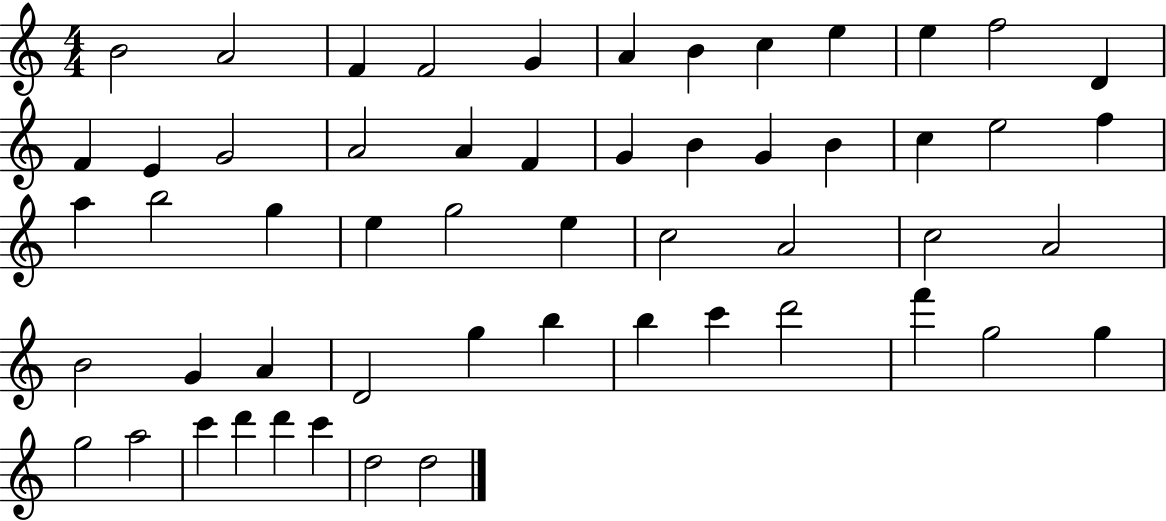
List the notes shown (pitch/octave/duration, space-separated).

B4/h A4/h F4/q F4/h G4/q A4/q B4/q C5/q E5/q E5/q F5/h D4/q F4/q E4/q G4/h A4/h A4/q F4/q G4/q B4/q G4/q B4/q C5/q E5/h F5/q A5/q B5/h G5/q E5/q G5/h E5/q C5/h A4/h C5/h A4/h B4/h G4/q A4/q D4/h G5/q B5/q B5/q C6/q D6/h F6/q G5/h G5/q G5/h A5/h C6/q D6/q D6/q C6/q D5/h D5/h